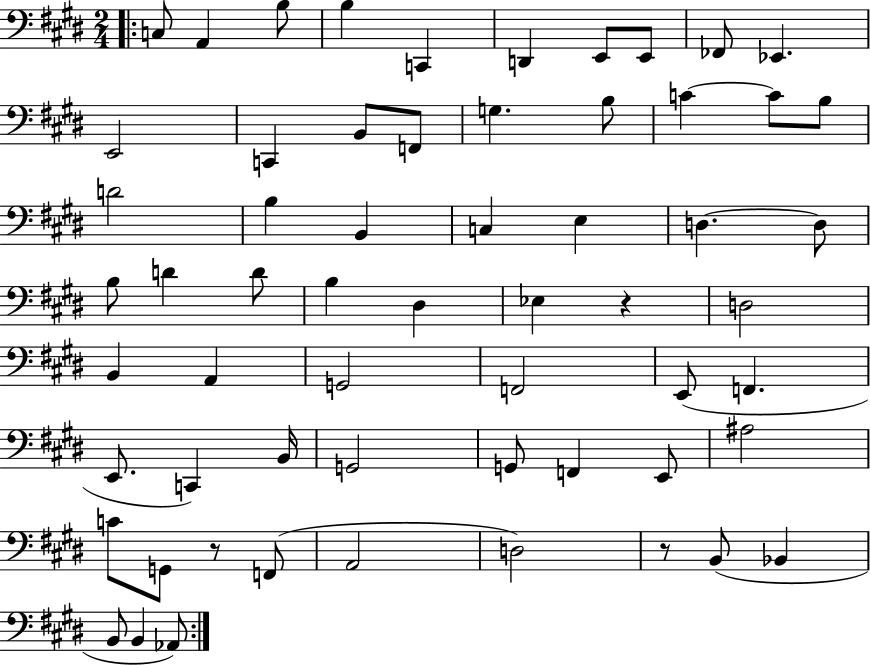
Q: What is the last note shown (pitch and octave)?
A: Ab2